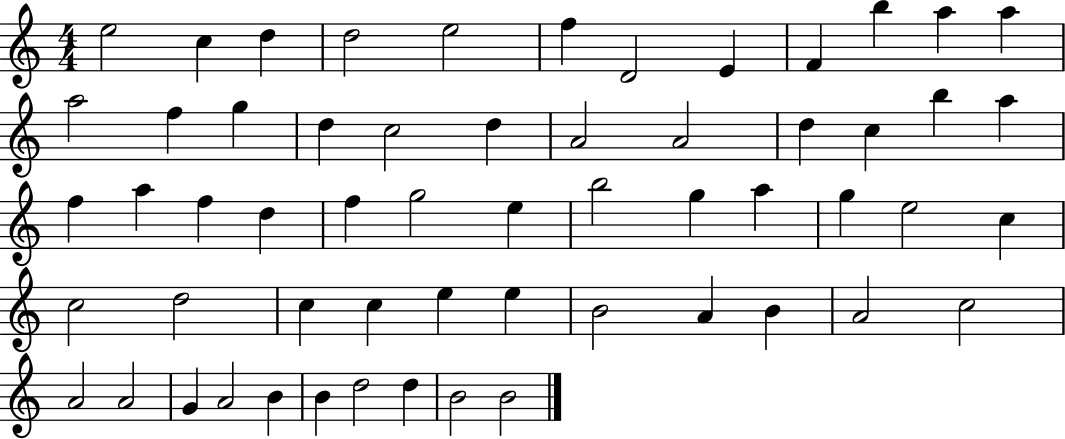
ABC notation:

X:1
T:
M:4/4
L:1/8
K:C
e4 c2 d2 | d4 e4 | f2 D4 E2 | F2 b2 a2 a2 |
a4 f2 g2 | d2 c4 d2 | A4 A4 | d2 c2 b2 a2 |
f2 a2 f2 d2 | f2 g4 e2 | b4 g2 a2 | g2 e4 c2 |
c4 d4 | c2 c2 e2 e2 | B4 A2 B2 | A4 c4 |
A4 A4 | G2 A4 B2 | B2 d4 d2 | B4 B4 |]